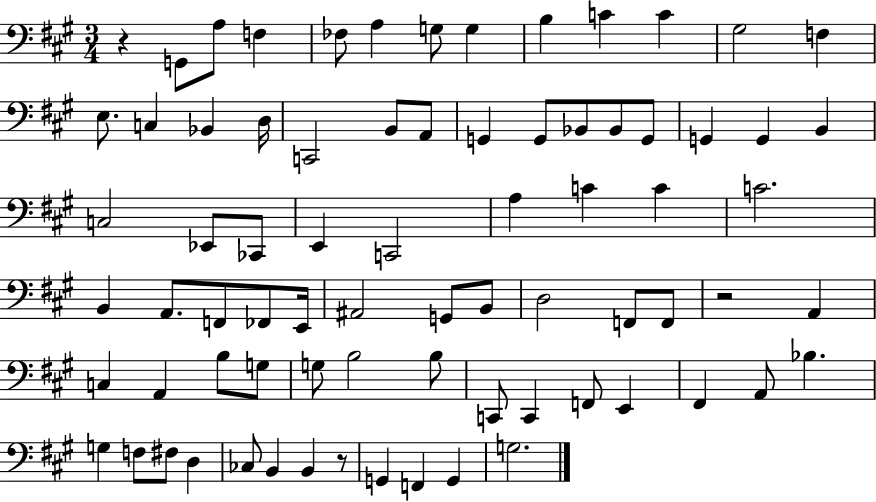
R/q G2/e A3/e F3/q Fb3/e A3/q G3/e G3/q B3/q C4/q C4/q G#3/h F3/q E3/e. C3/q Bb2/q D3/s C2/h B2/e A2/e G2/q G2/e Bb2/e Bb2/e G2/e G2/q G2/q B2/q C3/h Eb2/e Cb2/e E2/q C2/h A3/q C4/q C4/q C4/h. B2/q A2/e. F2/e Fb2/e E2/s A#2/h G2/e B2/e D3/h F2/e F2/e R/h A2/q C3/q A2/q B3/e G3/e G3/e B3/h B3/e C2/e C2/q F2/e E2/q F#2/q A2/e Bb3/q. G3/q F3/e F#3/e D3/q Cb3/e B2/q B2/q R/e G2/q F2/q G2/q G3/h.